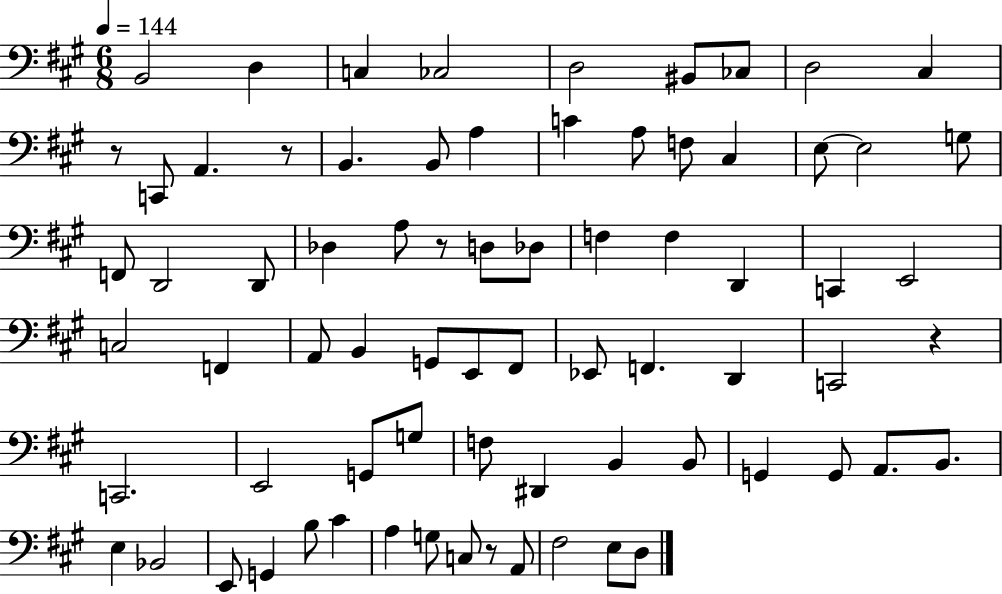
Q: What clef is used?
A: bass